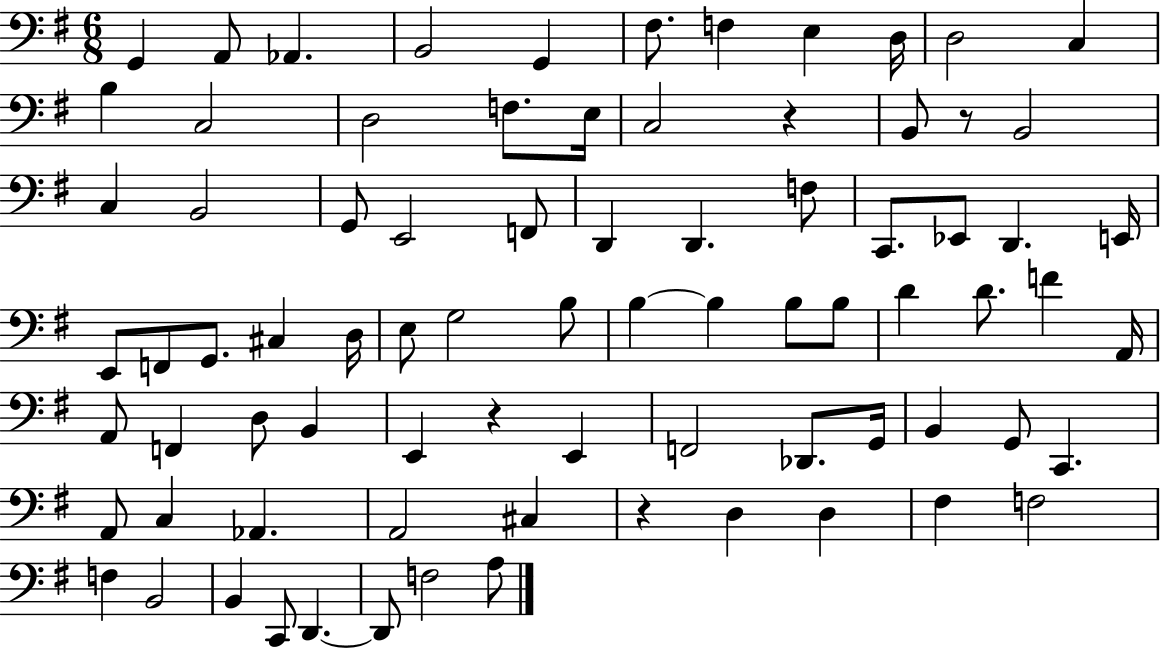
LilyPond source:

{
  \clef bass
  \numericTimeSignature
  \time 6/8
  \key g \major
  g,4 a,8 aes,4. | b,2 g,4 | fis8. f4 e4 d16 | d2 c4 | \break b4 c2 | d2 f8. e16 | c2 r4 | b,8 r8 b,2 | \break c4 b,2 | g,8 e,2 f,8 | d,4 d,4. f8 | c,8. ees,8 d,4. e,16 | \break e,8 f,8 g,8. cis4 d16 | e8 g2 b8 | b4~ b4 b8 b8 | d'4 d'8. f'4 a,16 | \break a,8 f,4 d8 b,4 | e,4 r4 e,4 | f,2 des,8. g,16 | b,4 g,8 c,4. | \break a,8 c4 aes,4. | a,2 cis4 | r4 d4 d4 | fis4 f2 | \break f4 b,2 | b,4 c,8 d,4.~ | d,8 f2 a8 | \bar "|."
}